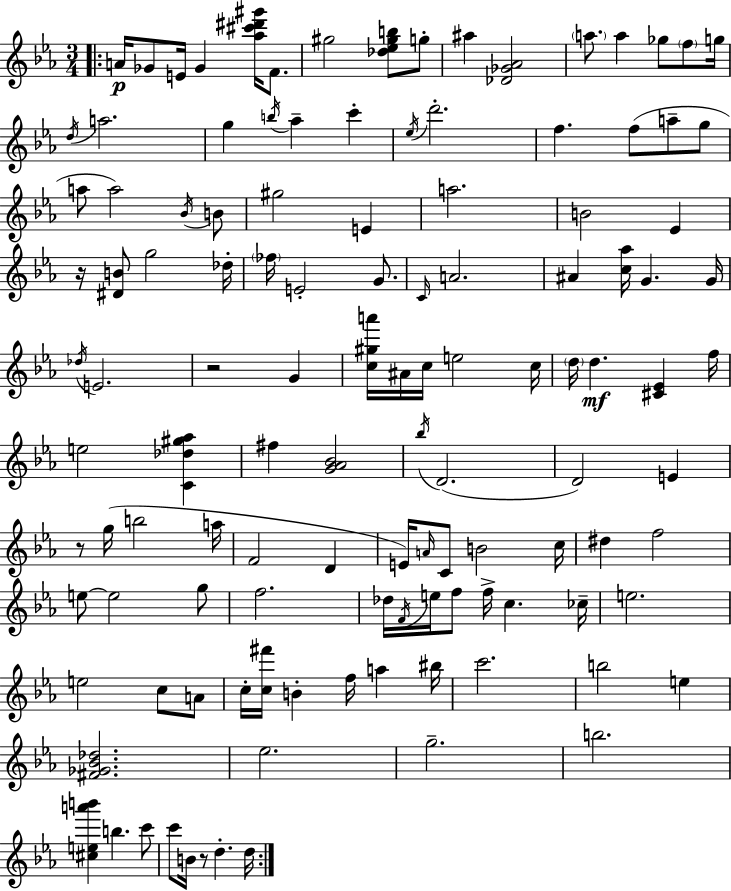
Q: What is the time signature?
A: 3/4